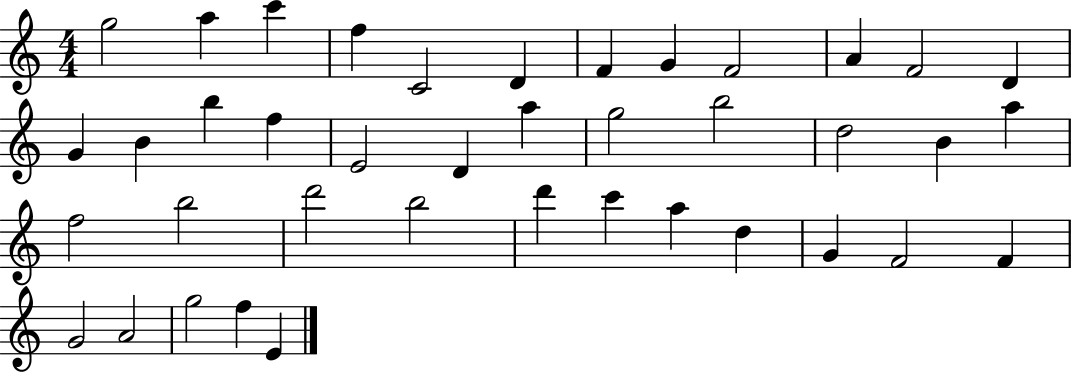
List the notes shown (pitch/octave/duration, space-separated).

G5/h A5/q C6/q F5/q C4/h D4/q F4/q G4/q F4/h A4/q F4/h D4/q G4/q B4/q B5/q F5/q E4/h D4/q A5/q G5/h B5/h D5/h B4/q A5/q F5/h B5/h D6/h B5/h D6/q C6/q A5/q D5/q G4/q F4/h F4/q G4/h A4/h G5/h F5/q E4/q